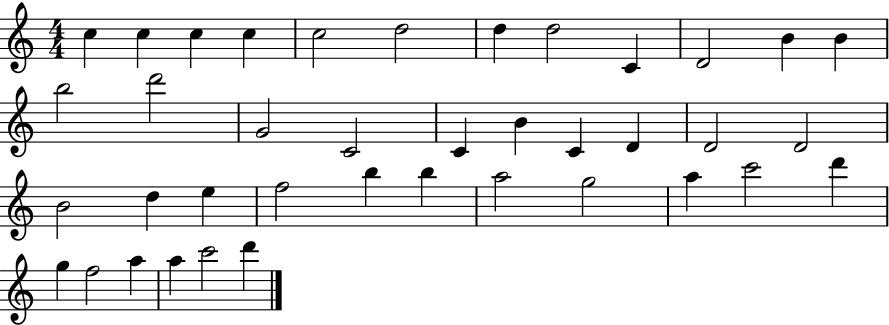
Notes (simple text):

C5/q C5/q C5/q C5/q C5/h D5/h D5/q D5/h C4/q D4/h B4/q B4/q B5/h D6/h G4/h C4/h C4/q B4/q C4/q D4/q D4/h D4/h B4/h D5/q E5/q F5/h B5/q B5/q A5/h G5/h A5/q C6/h D6/q G5/q F5/h A5/q A5/q C6/h D6/q